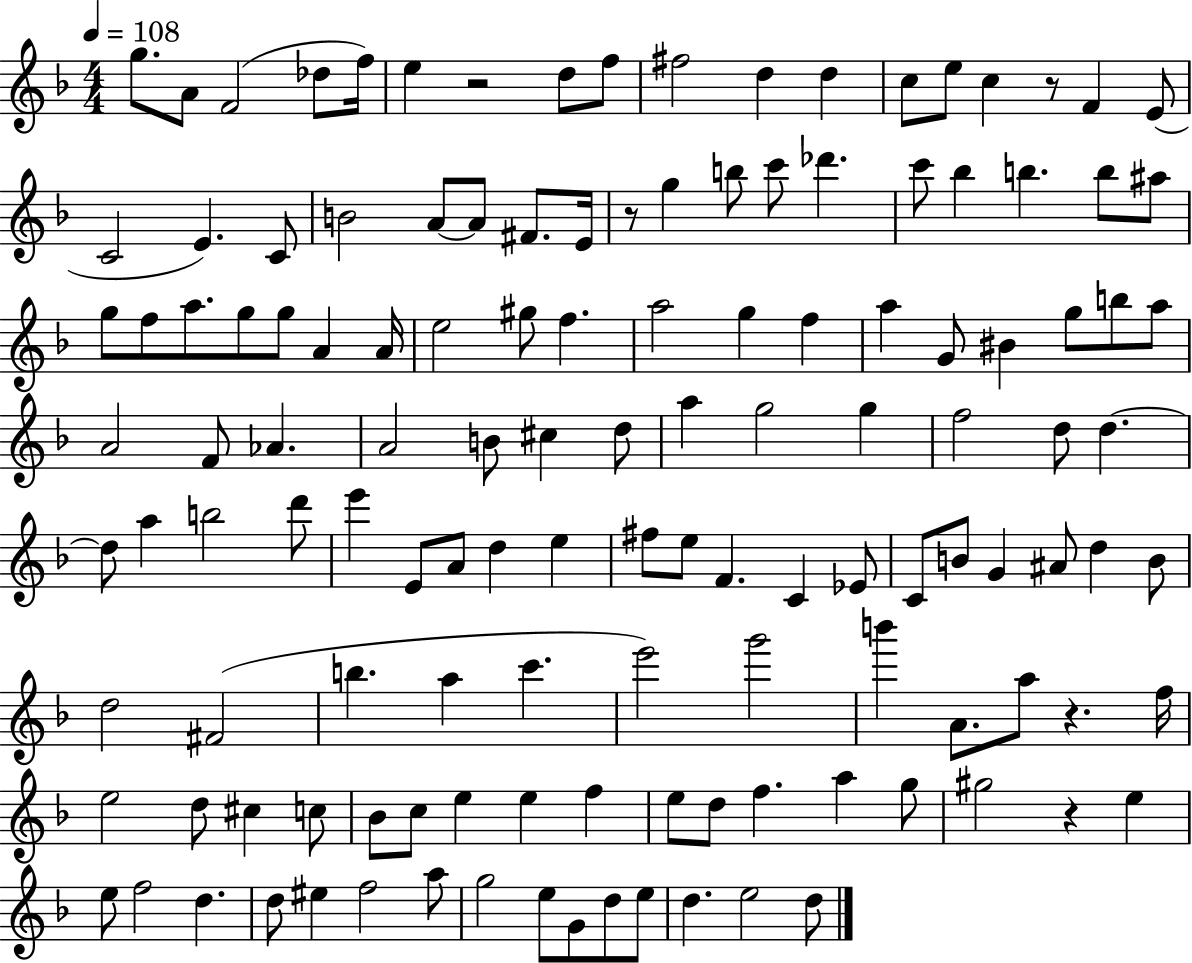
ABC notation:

X:1
T:
M:4/4
L:1/8
Q:1/4=108
K:F
g3/2 A (F4 _d f/2) | e2 z4 d f | ^f4 d2 d2 | c e c2 z F2 (E |
C4 E3) C | =B4 A- A ^F3/2 E/2 | z g2 =b c' _d'3 | c' b2 =b3 =b ^a |
g f a3/2 g g A2 A/2 | e4 ^g f3 | a4 g2 f2 | a2 G ^B2 g =b a |
A4 F _A3 | A4 =B ^c2 d | a2 g4 g2 | f4 d d3- |
d a2 =b4 d' | e'2 E A d2 e2 | ^f e =F3 C2 _E | C =B G2 ^A d2 =B |
d4 (^F4 | =b3 a2 c'3 | e'4) g'4 | =b'2 A3/2 a z3 f/2 |
e4 d ^c2 =c | B c e2 e2 f2 | e d f3 a2 g | ^g4 z2 e2 |
e f4 d3 | d ^e2 f4 a | g4 e G d e | d3 e4 d |]